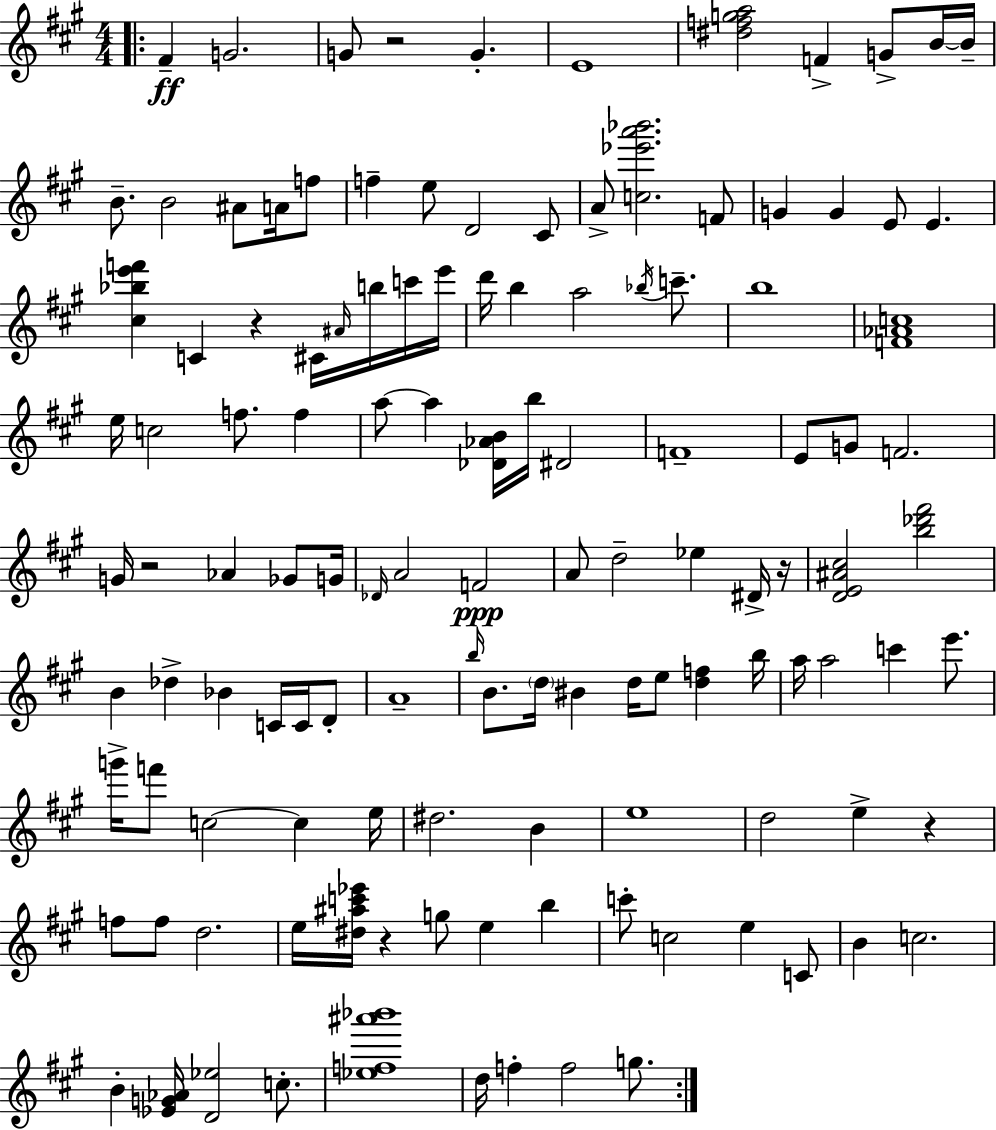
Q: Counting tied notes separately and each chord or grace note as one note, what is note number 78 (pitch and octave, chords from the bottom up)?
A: D5